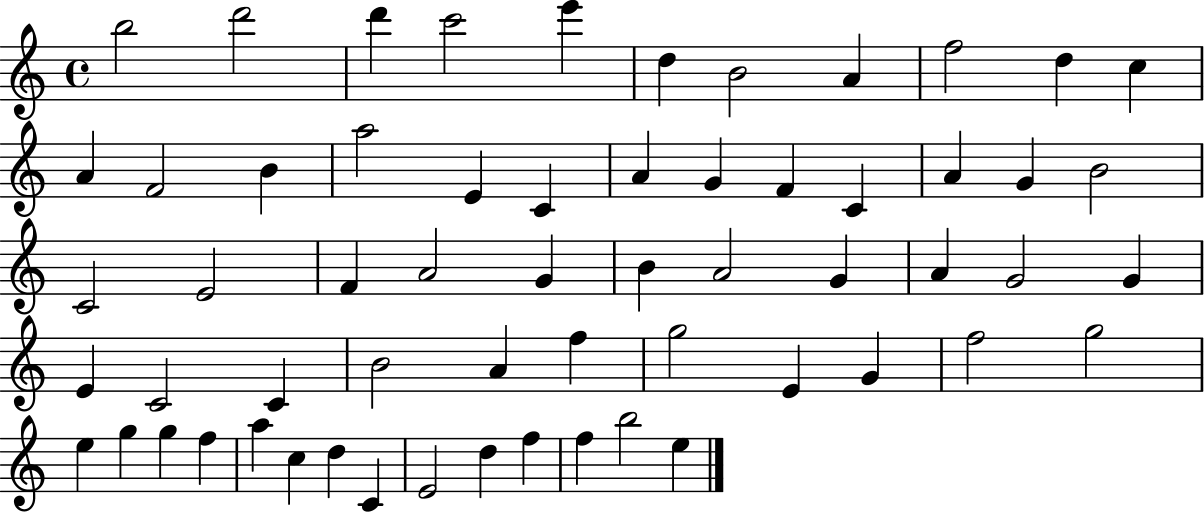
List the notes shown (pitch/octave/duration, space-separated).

B5/h D6/h D6/q C6/h E6/q D5/q B4/h A4/q F5/h D5/q C5/q A4/q F4/h B4/q A5/h E4/q C4/q A4/q G4/q F4/q C4/q A4/q G4/q B4/h C4/h E4/h F4/q A4/h G4/q B4/q A4/h G4/q A4/q G4/h G4/q E4/q C4/h C4/q B4/h A4/q F5/q G5/h E4/q G4/q F5/h G5/h E5/q G5/q G5/q F5/q A5/q C5/q D5/q C4/q E4/h D5/q F5/q F5/q B5/h E5/q